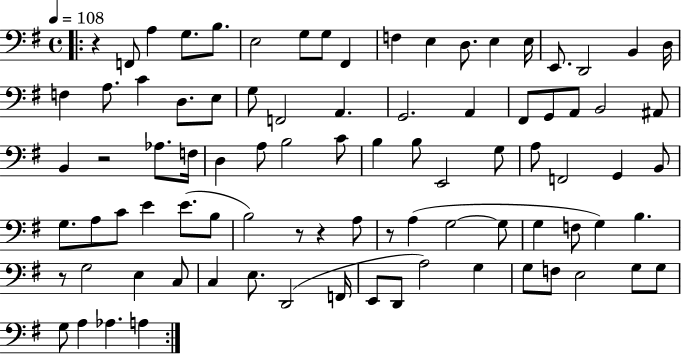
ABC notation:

X:1
T:
M:C
L:1/8
Q:1/4=108
K:G clef=bass
|: z2 =F,, A,2 G,3/2 B,3/2 | E,4 G, G, F,,2 | =F,2 E,2 D,3/2 E,2 E,/2 | E,,3/2 D,,4 B,,2 D,/2 |
=F,2 A,3/2 C2 D,3/2 E, | G, =F,,4 A,,3 | G,,6 A,,2 | F,, G,, A,, B,,4 ^A,, |
B,,2 z4 _A,3/2 =F,/2 | D,2 A, B,4 C | B,2 B, E,,4 G, | A, =F,,4 G,,2 B,, |
G,3/2 A, C E2 (E3/2 B, | B,4) z z2 A, | z (A,2 G,4- G, | G,2 =F, G,2) B,3 |
z G,4 E,2 C, | C,2 E,3/2 (D,,4 =F,,/2 | E,, D,, A,4) G,2 | G, =F, E,4 G, G, |
G, A,2 _A,3 =A,2 :|